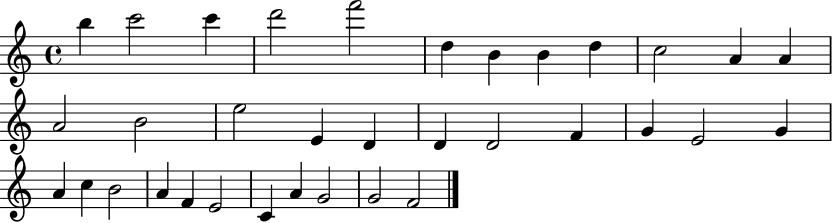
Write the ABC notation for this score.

X:1
T:
M:C
L:1/8
K:C
b2 c'4 c'2 | d'4 f'4 | d2 B2 B2 d2 | c4 A2 A2 |
A4 B4 | e4 E2 D2 | D2 D4 F2 | G2 E4 G2 |
A2 c2 B4 | A2 F2 E4 | C2 A2 G4 | G4 F4 |]